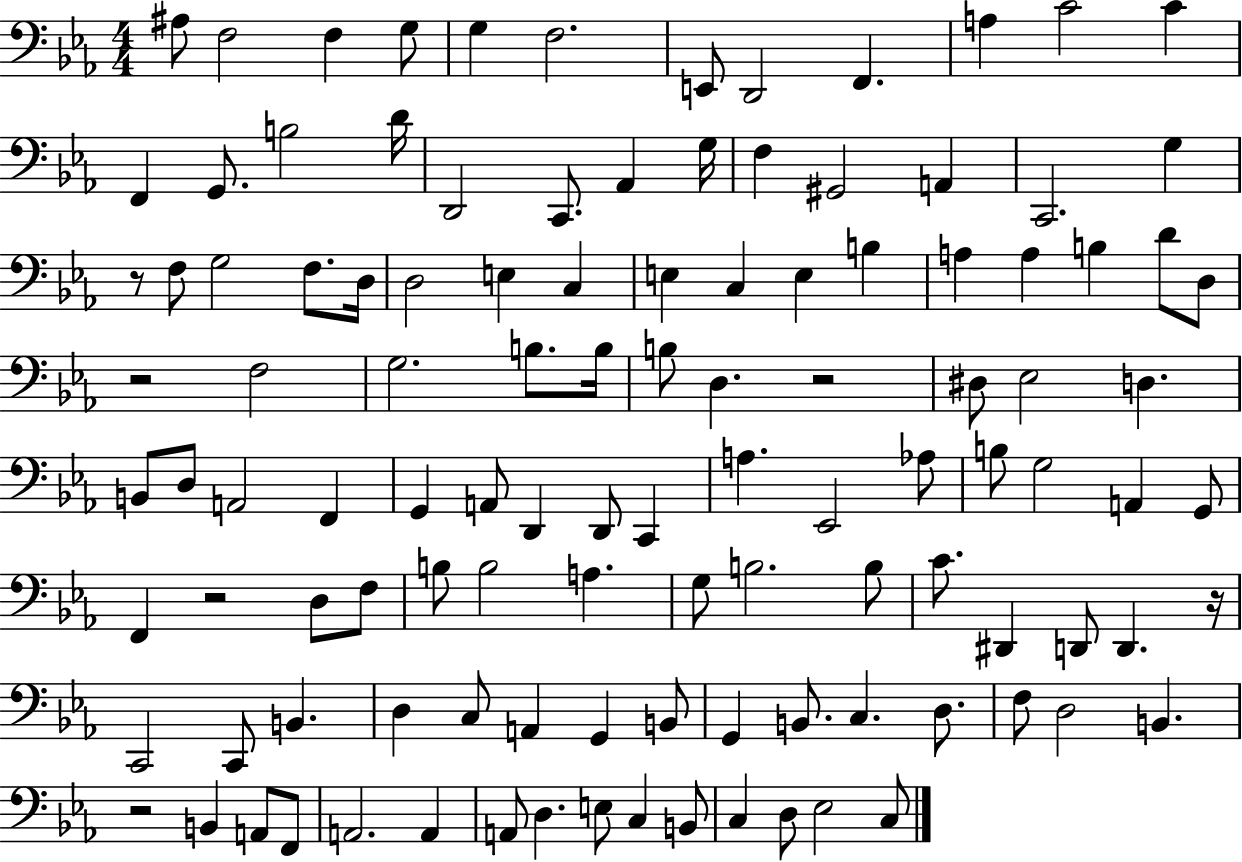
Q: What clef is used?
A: bass